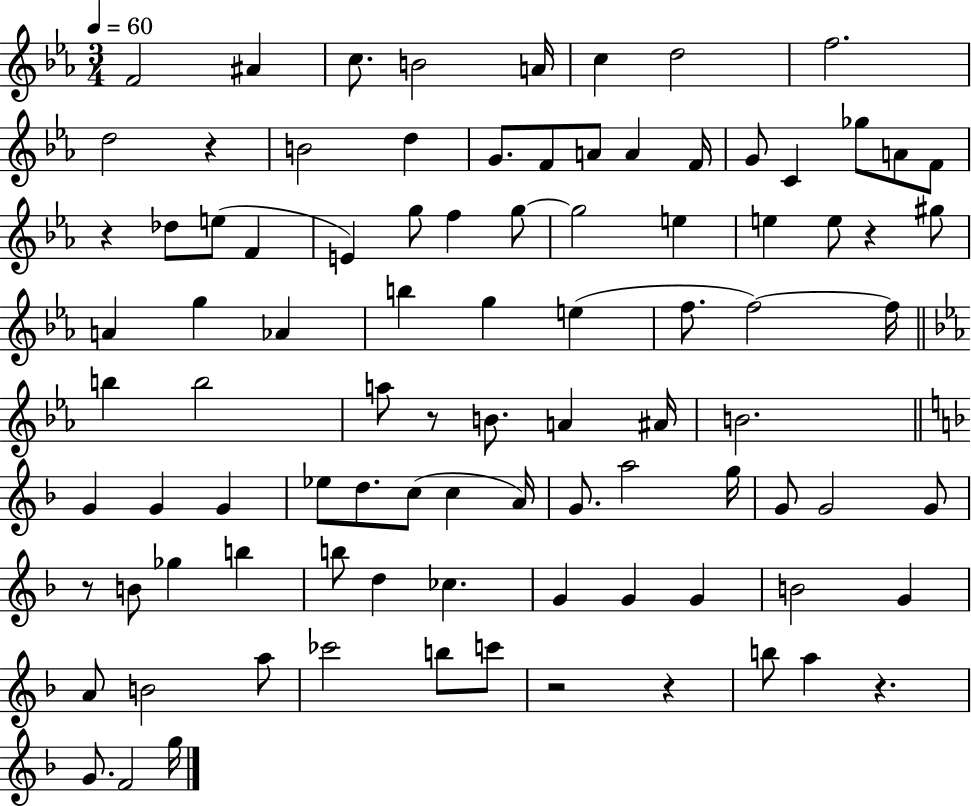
F4/h A#4/q C5/e. B4/h A4/s C5/q D5/h F5/h. D5/h R/q B4/h D5/q G4/e. F4/e A4/e A4/q F4/s G4/e C4/q Gb5/e A4/e F4/e R/q Db5/e E5/e F4/q E4/q G5/e F5/q G5/e G5/h E5/q E5/q E5/e R/q G#5/e A4/q G5/q Ab4/q B5/q G5/q E5/q F5/e. F5/h F5/s B5/q B5/h A5/e R/e B4/e. A4/q A#4/s B4/h. G4/q G4/q G4/q Eb5/e D5/e. C5/e C5/q A4/s G4/e. A5/h G5/s G4/e G4/h G4/e R/e B4/e Gb5/q B5/q B5/e D5/q Cb5/q. G4/q G4/q G4/q B4/h G4/q A4/e B4/h A5/e Cb6/h B5/e C6/e R/h R/q B5/e A5/q R/q. G4/e. F4/h G5/s